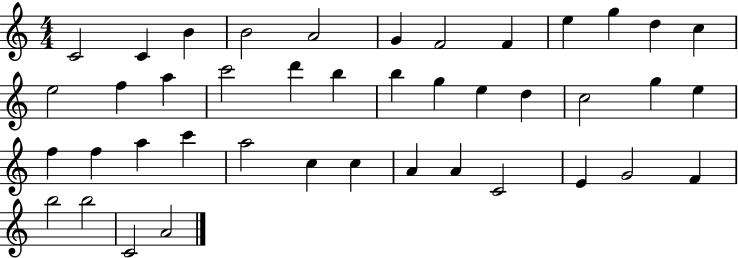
{
  \clef treble
  \numericTimeSignature
  \time 4/4
  \key c \major
  c'2 c'4 b'4 | b'2 a'2 | g'4 f'2 f'4 | e''4 g''4 d''4 c''4 | \break e''2 f''4 a''4 | c'''2 d'''4 b''4 | b''4 g''4 e''4 d''4 | c''2 g''4 e''4 | \break f''4 f''4 a''4 c'''4 | a''2 c''4 c''4 | a'4 a'4 c'2 | e'4 g'2 f'4 | \break b''2 b''2 | c'2 a'2 | \bar "|."
}